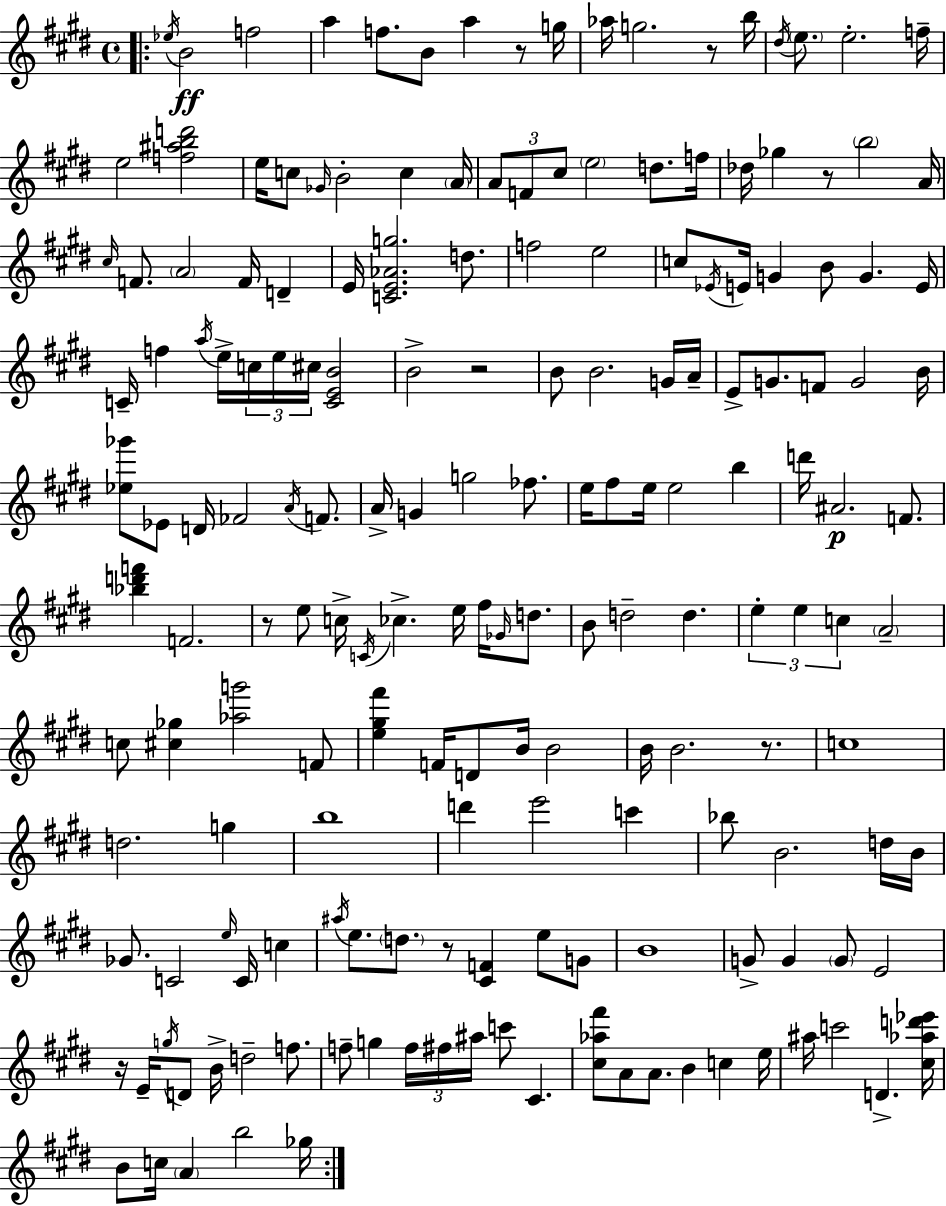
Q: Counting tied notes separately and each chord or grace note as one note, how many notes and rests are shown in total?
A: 177